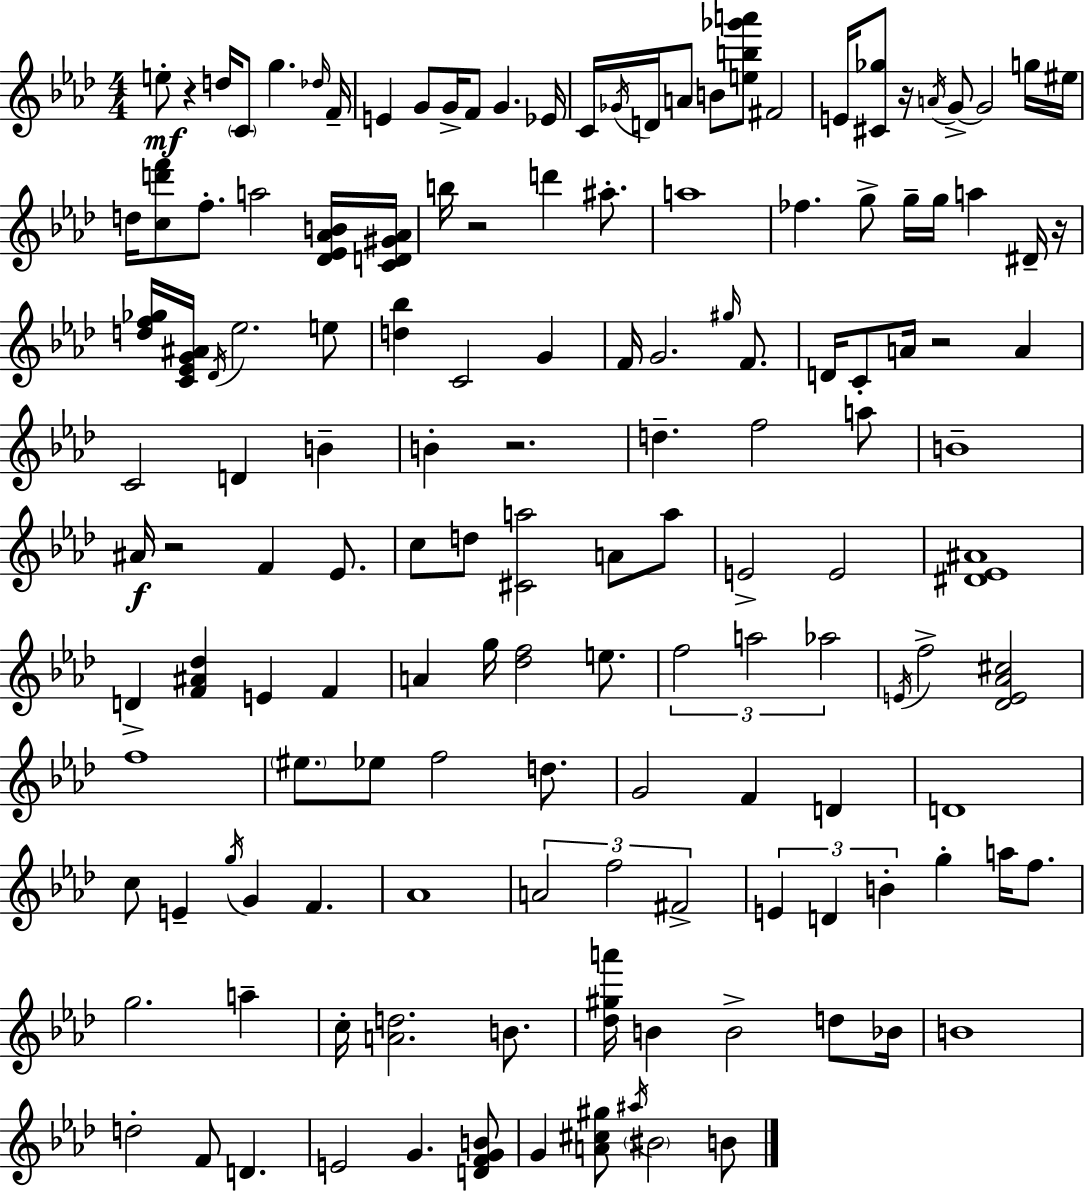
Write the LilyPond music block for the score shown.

{
  \clef treble
  \numericTimeSignature
  \time 4/4
  \key f \minor
  e''8-.\mf r4 d''16 \parenthesize c'8 g''4. \grace { des''16 } f'16-- | e'4 g'8 g'16-> f'8 g'4. ees'16 | c'16 \acciaccatura { ges'16 } d'16 a'8 b'8 <e'' b'' ges''' a'''>8 fis'2 | e'16 <cis' ges''>8 r16 \acciaccatura { a'16 } g'8->~ g'2 g''16 eis''16 | \break d''16 <c'' d''' f'''>8 f''8.-. a''2 <des' ees' aes' b'>16 <c' d' gis' aes'>16 | b''16 r2 d'''4 ais''8.-. | a''1 | fes''4. g''8-> g''16-- g''16 a''4 dis'16-- r16 | \break <d'' f'' ges''>16 <c' ees' g' ais'>16 \acciaccatura { des'16 } ees''2. e''8 | <d'' bes''>4 c'2 g'4 | f'16 g'2. \grace { gis''16 } f'8. | d'16 c'8-. a'16 r2 a'4 | \break c'2 d'4 b'4-- | b'4-. r2. | d''4.-- f''2 a''8 | b'1-- | \break ais'16\f r2 f'4 ees'8. | c''8 d''8 <cis' a''>2 a'8 a''8 | e'2-> e'2 | <dis' ees' ais'>1 | \break d'4-> <f' ais' des''>4 e'4 f'4 | a'4 g''16 <des'' f''>2 e''8. | \tuplet 3/2 { f''2 a''2 aes''2 } | \acciaccatura { e'16 } f''2-> <des' e' aes' cis''>2 | \break f''1 | \parenthesize eis''8. ees''8 f''2 d''8. | g'2 f'4 d'4 | d'1 | \break c''8 e'4-- \acciaccatura { g''16 } g'4 f'4. | aes'1 | \tuplet 3/2 { a'2 f''2 fis'2-> } | \tuplet 3/2 { e'4 d'4 b'4-. } g''4-. a''16 f''8. | \break g''2. a''4-- | c''16-. <a' d''>2. b'8. | <des'' gis'' a'''>16 b'4 b'2-> d''8 bes'16 | b'1 | \break d''2-. f'8 d'4. | e'2 g'4. <d' f' g' b'>8 | g'4 <a' cis'' gis''>8 \acciaccatura { ais''16 } \parenthesize bis'2 b'8 | \bar "|."
}